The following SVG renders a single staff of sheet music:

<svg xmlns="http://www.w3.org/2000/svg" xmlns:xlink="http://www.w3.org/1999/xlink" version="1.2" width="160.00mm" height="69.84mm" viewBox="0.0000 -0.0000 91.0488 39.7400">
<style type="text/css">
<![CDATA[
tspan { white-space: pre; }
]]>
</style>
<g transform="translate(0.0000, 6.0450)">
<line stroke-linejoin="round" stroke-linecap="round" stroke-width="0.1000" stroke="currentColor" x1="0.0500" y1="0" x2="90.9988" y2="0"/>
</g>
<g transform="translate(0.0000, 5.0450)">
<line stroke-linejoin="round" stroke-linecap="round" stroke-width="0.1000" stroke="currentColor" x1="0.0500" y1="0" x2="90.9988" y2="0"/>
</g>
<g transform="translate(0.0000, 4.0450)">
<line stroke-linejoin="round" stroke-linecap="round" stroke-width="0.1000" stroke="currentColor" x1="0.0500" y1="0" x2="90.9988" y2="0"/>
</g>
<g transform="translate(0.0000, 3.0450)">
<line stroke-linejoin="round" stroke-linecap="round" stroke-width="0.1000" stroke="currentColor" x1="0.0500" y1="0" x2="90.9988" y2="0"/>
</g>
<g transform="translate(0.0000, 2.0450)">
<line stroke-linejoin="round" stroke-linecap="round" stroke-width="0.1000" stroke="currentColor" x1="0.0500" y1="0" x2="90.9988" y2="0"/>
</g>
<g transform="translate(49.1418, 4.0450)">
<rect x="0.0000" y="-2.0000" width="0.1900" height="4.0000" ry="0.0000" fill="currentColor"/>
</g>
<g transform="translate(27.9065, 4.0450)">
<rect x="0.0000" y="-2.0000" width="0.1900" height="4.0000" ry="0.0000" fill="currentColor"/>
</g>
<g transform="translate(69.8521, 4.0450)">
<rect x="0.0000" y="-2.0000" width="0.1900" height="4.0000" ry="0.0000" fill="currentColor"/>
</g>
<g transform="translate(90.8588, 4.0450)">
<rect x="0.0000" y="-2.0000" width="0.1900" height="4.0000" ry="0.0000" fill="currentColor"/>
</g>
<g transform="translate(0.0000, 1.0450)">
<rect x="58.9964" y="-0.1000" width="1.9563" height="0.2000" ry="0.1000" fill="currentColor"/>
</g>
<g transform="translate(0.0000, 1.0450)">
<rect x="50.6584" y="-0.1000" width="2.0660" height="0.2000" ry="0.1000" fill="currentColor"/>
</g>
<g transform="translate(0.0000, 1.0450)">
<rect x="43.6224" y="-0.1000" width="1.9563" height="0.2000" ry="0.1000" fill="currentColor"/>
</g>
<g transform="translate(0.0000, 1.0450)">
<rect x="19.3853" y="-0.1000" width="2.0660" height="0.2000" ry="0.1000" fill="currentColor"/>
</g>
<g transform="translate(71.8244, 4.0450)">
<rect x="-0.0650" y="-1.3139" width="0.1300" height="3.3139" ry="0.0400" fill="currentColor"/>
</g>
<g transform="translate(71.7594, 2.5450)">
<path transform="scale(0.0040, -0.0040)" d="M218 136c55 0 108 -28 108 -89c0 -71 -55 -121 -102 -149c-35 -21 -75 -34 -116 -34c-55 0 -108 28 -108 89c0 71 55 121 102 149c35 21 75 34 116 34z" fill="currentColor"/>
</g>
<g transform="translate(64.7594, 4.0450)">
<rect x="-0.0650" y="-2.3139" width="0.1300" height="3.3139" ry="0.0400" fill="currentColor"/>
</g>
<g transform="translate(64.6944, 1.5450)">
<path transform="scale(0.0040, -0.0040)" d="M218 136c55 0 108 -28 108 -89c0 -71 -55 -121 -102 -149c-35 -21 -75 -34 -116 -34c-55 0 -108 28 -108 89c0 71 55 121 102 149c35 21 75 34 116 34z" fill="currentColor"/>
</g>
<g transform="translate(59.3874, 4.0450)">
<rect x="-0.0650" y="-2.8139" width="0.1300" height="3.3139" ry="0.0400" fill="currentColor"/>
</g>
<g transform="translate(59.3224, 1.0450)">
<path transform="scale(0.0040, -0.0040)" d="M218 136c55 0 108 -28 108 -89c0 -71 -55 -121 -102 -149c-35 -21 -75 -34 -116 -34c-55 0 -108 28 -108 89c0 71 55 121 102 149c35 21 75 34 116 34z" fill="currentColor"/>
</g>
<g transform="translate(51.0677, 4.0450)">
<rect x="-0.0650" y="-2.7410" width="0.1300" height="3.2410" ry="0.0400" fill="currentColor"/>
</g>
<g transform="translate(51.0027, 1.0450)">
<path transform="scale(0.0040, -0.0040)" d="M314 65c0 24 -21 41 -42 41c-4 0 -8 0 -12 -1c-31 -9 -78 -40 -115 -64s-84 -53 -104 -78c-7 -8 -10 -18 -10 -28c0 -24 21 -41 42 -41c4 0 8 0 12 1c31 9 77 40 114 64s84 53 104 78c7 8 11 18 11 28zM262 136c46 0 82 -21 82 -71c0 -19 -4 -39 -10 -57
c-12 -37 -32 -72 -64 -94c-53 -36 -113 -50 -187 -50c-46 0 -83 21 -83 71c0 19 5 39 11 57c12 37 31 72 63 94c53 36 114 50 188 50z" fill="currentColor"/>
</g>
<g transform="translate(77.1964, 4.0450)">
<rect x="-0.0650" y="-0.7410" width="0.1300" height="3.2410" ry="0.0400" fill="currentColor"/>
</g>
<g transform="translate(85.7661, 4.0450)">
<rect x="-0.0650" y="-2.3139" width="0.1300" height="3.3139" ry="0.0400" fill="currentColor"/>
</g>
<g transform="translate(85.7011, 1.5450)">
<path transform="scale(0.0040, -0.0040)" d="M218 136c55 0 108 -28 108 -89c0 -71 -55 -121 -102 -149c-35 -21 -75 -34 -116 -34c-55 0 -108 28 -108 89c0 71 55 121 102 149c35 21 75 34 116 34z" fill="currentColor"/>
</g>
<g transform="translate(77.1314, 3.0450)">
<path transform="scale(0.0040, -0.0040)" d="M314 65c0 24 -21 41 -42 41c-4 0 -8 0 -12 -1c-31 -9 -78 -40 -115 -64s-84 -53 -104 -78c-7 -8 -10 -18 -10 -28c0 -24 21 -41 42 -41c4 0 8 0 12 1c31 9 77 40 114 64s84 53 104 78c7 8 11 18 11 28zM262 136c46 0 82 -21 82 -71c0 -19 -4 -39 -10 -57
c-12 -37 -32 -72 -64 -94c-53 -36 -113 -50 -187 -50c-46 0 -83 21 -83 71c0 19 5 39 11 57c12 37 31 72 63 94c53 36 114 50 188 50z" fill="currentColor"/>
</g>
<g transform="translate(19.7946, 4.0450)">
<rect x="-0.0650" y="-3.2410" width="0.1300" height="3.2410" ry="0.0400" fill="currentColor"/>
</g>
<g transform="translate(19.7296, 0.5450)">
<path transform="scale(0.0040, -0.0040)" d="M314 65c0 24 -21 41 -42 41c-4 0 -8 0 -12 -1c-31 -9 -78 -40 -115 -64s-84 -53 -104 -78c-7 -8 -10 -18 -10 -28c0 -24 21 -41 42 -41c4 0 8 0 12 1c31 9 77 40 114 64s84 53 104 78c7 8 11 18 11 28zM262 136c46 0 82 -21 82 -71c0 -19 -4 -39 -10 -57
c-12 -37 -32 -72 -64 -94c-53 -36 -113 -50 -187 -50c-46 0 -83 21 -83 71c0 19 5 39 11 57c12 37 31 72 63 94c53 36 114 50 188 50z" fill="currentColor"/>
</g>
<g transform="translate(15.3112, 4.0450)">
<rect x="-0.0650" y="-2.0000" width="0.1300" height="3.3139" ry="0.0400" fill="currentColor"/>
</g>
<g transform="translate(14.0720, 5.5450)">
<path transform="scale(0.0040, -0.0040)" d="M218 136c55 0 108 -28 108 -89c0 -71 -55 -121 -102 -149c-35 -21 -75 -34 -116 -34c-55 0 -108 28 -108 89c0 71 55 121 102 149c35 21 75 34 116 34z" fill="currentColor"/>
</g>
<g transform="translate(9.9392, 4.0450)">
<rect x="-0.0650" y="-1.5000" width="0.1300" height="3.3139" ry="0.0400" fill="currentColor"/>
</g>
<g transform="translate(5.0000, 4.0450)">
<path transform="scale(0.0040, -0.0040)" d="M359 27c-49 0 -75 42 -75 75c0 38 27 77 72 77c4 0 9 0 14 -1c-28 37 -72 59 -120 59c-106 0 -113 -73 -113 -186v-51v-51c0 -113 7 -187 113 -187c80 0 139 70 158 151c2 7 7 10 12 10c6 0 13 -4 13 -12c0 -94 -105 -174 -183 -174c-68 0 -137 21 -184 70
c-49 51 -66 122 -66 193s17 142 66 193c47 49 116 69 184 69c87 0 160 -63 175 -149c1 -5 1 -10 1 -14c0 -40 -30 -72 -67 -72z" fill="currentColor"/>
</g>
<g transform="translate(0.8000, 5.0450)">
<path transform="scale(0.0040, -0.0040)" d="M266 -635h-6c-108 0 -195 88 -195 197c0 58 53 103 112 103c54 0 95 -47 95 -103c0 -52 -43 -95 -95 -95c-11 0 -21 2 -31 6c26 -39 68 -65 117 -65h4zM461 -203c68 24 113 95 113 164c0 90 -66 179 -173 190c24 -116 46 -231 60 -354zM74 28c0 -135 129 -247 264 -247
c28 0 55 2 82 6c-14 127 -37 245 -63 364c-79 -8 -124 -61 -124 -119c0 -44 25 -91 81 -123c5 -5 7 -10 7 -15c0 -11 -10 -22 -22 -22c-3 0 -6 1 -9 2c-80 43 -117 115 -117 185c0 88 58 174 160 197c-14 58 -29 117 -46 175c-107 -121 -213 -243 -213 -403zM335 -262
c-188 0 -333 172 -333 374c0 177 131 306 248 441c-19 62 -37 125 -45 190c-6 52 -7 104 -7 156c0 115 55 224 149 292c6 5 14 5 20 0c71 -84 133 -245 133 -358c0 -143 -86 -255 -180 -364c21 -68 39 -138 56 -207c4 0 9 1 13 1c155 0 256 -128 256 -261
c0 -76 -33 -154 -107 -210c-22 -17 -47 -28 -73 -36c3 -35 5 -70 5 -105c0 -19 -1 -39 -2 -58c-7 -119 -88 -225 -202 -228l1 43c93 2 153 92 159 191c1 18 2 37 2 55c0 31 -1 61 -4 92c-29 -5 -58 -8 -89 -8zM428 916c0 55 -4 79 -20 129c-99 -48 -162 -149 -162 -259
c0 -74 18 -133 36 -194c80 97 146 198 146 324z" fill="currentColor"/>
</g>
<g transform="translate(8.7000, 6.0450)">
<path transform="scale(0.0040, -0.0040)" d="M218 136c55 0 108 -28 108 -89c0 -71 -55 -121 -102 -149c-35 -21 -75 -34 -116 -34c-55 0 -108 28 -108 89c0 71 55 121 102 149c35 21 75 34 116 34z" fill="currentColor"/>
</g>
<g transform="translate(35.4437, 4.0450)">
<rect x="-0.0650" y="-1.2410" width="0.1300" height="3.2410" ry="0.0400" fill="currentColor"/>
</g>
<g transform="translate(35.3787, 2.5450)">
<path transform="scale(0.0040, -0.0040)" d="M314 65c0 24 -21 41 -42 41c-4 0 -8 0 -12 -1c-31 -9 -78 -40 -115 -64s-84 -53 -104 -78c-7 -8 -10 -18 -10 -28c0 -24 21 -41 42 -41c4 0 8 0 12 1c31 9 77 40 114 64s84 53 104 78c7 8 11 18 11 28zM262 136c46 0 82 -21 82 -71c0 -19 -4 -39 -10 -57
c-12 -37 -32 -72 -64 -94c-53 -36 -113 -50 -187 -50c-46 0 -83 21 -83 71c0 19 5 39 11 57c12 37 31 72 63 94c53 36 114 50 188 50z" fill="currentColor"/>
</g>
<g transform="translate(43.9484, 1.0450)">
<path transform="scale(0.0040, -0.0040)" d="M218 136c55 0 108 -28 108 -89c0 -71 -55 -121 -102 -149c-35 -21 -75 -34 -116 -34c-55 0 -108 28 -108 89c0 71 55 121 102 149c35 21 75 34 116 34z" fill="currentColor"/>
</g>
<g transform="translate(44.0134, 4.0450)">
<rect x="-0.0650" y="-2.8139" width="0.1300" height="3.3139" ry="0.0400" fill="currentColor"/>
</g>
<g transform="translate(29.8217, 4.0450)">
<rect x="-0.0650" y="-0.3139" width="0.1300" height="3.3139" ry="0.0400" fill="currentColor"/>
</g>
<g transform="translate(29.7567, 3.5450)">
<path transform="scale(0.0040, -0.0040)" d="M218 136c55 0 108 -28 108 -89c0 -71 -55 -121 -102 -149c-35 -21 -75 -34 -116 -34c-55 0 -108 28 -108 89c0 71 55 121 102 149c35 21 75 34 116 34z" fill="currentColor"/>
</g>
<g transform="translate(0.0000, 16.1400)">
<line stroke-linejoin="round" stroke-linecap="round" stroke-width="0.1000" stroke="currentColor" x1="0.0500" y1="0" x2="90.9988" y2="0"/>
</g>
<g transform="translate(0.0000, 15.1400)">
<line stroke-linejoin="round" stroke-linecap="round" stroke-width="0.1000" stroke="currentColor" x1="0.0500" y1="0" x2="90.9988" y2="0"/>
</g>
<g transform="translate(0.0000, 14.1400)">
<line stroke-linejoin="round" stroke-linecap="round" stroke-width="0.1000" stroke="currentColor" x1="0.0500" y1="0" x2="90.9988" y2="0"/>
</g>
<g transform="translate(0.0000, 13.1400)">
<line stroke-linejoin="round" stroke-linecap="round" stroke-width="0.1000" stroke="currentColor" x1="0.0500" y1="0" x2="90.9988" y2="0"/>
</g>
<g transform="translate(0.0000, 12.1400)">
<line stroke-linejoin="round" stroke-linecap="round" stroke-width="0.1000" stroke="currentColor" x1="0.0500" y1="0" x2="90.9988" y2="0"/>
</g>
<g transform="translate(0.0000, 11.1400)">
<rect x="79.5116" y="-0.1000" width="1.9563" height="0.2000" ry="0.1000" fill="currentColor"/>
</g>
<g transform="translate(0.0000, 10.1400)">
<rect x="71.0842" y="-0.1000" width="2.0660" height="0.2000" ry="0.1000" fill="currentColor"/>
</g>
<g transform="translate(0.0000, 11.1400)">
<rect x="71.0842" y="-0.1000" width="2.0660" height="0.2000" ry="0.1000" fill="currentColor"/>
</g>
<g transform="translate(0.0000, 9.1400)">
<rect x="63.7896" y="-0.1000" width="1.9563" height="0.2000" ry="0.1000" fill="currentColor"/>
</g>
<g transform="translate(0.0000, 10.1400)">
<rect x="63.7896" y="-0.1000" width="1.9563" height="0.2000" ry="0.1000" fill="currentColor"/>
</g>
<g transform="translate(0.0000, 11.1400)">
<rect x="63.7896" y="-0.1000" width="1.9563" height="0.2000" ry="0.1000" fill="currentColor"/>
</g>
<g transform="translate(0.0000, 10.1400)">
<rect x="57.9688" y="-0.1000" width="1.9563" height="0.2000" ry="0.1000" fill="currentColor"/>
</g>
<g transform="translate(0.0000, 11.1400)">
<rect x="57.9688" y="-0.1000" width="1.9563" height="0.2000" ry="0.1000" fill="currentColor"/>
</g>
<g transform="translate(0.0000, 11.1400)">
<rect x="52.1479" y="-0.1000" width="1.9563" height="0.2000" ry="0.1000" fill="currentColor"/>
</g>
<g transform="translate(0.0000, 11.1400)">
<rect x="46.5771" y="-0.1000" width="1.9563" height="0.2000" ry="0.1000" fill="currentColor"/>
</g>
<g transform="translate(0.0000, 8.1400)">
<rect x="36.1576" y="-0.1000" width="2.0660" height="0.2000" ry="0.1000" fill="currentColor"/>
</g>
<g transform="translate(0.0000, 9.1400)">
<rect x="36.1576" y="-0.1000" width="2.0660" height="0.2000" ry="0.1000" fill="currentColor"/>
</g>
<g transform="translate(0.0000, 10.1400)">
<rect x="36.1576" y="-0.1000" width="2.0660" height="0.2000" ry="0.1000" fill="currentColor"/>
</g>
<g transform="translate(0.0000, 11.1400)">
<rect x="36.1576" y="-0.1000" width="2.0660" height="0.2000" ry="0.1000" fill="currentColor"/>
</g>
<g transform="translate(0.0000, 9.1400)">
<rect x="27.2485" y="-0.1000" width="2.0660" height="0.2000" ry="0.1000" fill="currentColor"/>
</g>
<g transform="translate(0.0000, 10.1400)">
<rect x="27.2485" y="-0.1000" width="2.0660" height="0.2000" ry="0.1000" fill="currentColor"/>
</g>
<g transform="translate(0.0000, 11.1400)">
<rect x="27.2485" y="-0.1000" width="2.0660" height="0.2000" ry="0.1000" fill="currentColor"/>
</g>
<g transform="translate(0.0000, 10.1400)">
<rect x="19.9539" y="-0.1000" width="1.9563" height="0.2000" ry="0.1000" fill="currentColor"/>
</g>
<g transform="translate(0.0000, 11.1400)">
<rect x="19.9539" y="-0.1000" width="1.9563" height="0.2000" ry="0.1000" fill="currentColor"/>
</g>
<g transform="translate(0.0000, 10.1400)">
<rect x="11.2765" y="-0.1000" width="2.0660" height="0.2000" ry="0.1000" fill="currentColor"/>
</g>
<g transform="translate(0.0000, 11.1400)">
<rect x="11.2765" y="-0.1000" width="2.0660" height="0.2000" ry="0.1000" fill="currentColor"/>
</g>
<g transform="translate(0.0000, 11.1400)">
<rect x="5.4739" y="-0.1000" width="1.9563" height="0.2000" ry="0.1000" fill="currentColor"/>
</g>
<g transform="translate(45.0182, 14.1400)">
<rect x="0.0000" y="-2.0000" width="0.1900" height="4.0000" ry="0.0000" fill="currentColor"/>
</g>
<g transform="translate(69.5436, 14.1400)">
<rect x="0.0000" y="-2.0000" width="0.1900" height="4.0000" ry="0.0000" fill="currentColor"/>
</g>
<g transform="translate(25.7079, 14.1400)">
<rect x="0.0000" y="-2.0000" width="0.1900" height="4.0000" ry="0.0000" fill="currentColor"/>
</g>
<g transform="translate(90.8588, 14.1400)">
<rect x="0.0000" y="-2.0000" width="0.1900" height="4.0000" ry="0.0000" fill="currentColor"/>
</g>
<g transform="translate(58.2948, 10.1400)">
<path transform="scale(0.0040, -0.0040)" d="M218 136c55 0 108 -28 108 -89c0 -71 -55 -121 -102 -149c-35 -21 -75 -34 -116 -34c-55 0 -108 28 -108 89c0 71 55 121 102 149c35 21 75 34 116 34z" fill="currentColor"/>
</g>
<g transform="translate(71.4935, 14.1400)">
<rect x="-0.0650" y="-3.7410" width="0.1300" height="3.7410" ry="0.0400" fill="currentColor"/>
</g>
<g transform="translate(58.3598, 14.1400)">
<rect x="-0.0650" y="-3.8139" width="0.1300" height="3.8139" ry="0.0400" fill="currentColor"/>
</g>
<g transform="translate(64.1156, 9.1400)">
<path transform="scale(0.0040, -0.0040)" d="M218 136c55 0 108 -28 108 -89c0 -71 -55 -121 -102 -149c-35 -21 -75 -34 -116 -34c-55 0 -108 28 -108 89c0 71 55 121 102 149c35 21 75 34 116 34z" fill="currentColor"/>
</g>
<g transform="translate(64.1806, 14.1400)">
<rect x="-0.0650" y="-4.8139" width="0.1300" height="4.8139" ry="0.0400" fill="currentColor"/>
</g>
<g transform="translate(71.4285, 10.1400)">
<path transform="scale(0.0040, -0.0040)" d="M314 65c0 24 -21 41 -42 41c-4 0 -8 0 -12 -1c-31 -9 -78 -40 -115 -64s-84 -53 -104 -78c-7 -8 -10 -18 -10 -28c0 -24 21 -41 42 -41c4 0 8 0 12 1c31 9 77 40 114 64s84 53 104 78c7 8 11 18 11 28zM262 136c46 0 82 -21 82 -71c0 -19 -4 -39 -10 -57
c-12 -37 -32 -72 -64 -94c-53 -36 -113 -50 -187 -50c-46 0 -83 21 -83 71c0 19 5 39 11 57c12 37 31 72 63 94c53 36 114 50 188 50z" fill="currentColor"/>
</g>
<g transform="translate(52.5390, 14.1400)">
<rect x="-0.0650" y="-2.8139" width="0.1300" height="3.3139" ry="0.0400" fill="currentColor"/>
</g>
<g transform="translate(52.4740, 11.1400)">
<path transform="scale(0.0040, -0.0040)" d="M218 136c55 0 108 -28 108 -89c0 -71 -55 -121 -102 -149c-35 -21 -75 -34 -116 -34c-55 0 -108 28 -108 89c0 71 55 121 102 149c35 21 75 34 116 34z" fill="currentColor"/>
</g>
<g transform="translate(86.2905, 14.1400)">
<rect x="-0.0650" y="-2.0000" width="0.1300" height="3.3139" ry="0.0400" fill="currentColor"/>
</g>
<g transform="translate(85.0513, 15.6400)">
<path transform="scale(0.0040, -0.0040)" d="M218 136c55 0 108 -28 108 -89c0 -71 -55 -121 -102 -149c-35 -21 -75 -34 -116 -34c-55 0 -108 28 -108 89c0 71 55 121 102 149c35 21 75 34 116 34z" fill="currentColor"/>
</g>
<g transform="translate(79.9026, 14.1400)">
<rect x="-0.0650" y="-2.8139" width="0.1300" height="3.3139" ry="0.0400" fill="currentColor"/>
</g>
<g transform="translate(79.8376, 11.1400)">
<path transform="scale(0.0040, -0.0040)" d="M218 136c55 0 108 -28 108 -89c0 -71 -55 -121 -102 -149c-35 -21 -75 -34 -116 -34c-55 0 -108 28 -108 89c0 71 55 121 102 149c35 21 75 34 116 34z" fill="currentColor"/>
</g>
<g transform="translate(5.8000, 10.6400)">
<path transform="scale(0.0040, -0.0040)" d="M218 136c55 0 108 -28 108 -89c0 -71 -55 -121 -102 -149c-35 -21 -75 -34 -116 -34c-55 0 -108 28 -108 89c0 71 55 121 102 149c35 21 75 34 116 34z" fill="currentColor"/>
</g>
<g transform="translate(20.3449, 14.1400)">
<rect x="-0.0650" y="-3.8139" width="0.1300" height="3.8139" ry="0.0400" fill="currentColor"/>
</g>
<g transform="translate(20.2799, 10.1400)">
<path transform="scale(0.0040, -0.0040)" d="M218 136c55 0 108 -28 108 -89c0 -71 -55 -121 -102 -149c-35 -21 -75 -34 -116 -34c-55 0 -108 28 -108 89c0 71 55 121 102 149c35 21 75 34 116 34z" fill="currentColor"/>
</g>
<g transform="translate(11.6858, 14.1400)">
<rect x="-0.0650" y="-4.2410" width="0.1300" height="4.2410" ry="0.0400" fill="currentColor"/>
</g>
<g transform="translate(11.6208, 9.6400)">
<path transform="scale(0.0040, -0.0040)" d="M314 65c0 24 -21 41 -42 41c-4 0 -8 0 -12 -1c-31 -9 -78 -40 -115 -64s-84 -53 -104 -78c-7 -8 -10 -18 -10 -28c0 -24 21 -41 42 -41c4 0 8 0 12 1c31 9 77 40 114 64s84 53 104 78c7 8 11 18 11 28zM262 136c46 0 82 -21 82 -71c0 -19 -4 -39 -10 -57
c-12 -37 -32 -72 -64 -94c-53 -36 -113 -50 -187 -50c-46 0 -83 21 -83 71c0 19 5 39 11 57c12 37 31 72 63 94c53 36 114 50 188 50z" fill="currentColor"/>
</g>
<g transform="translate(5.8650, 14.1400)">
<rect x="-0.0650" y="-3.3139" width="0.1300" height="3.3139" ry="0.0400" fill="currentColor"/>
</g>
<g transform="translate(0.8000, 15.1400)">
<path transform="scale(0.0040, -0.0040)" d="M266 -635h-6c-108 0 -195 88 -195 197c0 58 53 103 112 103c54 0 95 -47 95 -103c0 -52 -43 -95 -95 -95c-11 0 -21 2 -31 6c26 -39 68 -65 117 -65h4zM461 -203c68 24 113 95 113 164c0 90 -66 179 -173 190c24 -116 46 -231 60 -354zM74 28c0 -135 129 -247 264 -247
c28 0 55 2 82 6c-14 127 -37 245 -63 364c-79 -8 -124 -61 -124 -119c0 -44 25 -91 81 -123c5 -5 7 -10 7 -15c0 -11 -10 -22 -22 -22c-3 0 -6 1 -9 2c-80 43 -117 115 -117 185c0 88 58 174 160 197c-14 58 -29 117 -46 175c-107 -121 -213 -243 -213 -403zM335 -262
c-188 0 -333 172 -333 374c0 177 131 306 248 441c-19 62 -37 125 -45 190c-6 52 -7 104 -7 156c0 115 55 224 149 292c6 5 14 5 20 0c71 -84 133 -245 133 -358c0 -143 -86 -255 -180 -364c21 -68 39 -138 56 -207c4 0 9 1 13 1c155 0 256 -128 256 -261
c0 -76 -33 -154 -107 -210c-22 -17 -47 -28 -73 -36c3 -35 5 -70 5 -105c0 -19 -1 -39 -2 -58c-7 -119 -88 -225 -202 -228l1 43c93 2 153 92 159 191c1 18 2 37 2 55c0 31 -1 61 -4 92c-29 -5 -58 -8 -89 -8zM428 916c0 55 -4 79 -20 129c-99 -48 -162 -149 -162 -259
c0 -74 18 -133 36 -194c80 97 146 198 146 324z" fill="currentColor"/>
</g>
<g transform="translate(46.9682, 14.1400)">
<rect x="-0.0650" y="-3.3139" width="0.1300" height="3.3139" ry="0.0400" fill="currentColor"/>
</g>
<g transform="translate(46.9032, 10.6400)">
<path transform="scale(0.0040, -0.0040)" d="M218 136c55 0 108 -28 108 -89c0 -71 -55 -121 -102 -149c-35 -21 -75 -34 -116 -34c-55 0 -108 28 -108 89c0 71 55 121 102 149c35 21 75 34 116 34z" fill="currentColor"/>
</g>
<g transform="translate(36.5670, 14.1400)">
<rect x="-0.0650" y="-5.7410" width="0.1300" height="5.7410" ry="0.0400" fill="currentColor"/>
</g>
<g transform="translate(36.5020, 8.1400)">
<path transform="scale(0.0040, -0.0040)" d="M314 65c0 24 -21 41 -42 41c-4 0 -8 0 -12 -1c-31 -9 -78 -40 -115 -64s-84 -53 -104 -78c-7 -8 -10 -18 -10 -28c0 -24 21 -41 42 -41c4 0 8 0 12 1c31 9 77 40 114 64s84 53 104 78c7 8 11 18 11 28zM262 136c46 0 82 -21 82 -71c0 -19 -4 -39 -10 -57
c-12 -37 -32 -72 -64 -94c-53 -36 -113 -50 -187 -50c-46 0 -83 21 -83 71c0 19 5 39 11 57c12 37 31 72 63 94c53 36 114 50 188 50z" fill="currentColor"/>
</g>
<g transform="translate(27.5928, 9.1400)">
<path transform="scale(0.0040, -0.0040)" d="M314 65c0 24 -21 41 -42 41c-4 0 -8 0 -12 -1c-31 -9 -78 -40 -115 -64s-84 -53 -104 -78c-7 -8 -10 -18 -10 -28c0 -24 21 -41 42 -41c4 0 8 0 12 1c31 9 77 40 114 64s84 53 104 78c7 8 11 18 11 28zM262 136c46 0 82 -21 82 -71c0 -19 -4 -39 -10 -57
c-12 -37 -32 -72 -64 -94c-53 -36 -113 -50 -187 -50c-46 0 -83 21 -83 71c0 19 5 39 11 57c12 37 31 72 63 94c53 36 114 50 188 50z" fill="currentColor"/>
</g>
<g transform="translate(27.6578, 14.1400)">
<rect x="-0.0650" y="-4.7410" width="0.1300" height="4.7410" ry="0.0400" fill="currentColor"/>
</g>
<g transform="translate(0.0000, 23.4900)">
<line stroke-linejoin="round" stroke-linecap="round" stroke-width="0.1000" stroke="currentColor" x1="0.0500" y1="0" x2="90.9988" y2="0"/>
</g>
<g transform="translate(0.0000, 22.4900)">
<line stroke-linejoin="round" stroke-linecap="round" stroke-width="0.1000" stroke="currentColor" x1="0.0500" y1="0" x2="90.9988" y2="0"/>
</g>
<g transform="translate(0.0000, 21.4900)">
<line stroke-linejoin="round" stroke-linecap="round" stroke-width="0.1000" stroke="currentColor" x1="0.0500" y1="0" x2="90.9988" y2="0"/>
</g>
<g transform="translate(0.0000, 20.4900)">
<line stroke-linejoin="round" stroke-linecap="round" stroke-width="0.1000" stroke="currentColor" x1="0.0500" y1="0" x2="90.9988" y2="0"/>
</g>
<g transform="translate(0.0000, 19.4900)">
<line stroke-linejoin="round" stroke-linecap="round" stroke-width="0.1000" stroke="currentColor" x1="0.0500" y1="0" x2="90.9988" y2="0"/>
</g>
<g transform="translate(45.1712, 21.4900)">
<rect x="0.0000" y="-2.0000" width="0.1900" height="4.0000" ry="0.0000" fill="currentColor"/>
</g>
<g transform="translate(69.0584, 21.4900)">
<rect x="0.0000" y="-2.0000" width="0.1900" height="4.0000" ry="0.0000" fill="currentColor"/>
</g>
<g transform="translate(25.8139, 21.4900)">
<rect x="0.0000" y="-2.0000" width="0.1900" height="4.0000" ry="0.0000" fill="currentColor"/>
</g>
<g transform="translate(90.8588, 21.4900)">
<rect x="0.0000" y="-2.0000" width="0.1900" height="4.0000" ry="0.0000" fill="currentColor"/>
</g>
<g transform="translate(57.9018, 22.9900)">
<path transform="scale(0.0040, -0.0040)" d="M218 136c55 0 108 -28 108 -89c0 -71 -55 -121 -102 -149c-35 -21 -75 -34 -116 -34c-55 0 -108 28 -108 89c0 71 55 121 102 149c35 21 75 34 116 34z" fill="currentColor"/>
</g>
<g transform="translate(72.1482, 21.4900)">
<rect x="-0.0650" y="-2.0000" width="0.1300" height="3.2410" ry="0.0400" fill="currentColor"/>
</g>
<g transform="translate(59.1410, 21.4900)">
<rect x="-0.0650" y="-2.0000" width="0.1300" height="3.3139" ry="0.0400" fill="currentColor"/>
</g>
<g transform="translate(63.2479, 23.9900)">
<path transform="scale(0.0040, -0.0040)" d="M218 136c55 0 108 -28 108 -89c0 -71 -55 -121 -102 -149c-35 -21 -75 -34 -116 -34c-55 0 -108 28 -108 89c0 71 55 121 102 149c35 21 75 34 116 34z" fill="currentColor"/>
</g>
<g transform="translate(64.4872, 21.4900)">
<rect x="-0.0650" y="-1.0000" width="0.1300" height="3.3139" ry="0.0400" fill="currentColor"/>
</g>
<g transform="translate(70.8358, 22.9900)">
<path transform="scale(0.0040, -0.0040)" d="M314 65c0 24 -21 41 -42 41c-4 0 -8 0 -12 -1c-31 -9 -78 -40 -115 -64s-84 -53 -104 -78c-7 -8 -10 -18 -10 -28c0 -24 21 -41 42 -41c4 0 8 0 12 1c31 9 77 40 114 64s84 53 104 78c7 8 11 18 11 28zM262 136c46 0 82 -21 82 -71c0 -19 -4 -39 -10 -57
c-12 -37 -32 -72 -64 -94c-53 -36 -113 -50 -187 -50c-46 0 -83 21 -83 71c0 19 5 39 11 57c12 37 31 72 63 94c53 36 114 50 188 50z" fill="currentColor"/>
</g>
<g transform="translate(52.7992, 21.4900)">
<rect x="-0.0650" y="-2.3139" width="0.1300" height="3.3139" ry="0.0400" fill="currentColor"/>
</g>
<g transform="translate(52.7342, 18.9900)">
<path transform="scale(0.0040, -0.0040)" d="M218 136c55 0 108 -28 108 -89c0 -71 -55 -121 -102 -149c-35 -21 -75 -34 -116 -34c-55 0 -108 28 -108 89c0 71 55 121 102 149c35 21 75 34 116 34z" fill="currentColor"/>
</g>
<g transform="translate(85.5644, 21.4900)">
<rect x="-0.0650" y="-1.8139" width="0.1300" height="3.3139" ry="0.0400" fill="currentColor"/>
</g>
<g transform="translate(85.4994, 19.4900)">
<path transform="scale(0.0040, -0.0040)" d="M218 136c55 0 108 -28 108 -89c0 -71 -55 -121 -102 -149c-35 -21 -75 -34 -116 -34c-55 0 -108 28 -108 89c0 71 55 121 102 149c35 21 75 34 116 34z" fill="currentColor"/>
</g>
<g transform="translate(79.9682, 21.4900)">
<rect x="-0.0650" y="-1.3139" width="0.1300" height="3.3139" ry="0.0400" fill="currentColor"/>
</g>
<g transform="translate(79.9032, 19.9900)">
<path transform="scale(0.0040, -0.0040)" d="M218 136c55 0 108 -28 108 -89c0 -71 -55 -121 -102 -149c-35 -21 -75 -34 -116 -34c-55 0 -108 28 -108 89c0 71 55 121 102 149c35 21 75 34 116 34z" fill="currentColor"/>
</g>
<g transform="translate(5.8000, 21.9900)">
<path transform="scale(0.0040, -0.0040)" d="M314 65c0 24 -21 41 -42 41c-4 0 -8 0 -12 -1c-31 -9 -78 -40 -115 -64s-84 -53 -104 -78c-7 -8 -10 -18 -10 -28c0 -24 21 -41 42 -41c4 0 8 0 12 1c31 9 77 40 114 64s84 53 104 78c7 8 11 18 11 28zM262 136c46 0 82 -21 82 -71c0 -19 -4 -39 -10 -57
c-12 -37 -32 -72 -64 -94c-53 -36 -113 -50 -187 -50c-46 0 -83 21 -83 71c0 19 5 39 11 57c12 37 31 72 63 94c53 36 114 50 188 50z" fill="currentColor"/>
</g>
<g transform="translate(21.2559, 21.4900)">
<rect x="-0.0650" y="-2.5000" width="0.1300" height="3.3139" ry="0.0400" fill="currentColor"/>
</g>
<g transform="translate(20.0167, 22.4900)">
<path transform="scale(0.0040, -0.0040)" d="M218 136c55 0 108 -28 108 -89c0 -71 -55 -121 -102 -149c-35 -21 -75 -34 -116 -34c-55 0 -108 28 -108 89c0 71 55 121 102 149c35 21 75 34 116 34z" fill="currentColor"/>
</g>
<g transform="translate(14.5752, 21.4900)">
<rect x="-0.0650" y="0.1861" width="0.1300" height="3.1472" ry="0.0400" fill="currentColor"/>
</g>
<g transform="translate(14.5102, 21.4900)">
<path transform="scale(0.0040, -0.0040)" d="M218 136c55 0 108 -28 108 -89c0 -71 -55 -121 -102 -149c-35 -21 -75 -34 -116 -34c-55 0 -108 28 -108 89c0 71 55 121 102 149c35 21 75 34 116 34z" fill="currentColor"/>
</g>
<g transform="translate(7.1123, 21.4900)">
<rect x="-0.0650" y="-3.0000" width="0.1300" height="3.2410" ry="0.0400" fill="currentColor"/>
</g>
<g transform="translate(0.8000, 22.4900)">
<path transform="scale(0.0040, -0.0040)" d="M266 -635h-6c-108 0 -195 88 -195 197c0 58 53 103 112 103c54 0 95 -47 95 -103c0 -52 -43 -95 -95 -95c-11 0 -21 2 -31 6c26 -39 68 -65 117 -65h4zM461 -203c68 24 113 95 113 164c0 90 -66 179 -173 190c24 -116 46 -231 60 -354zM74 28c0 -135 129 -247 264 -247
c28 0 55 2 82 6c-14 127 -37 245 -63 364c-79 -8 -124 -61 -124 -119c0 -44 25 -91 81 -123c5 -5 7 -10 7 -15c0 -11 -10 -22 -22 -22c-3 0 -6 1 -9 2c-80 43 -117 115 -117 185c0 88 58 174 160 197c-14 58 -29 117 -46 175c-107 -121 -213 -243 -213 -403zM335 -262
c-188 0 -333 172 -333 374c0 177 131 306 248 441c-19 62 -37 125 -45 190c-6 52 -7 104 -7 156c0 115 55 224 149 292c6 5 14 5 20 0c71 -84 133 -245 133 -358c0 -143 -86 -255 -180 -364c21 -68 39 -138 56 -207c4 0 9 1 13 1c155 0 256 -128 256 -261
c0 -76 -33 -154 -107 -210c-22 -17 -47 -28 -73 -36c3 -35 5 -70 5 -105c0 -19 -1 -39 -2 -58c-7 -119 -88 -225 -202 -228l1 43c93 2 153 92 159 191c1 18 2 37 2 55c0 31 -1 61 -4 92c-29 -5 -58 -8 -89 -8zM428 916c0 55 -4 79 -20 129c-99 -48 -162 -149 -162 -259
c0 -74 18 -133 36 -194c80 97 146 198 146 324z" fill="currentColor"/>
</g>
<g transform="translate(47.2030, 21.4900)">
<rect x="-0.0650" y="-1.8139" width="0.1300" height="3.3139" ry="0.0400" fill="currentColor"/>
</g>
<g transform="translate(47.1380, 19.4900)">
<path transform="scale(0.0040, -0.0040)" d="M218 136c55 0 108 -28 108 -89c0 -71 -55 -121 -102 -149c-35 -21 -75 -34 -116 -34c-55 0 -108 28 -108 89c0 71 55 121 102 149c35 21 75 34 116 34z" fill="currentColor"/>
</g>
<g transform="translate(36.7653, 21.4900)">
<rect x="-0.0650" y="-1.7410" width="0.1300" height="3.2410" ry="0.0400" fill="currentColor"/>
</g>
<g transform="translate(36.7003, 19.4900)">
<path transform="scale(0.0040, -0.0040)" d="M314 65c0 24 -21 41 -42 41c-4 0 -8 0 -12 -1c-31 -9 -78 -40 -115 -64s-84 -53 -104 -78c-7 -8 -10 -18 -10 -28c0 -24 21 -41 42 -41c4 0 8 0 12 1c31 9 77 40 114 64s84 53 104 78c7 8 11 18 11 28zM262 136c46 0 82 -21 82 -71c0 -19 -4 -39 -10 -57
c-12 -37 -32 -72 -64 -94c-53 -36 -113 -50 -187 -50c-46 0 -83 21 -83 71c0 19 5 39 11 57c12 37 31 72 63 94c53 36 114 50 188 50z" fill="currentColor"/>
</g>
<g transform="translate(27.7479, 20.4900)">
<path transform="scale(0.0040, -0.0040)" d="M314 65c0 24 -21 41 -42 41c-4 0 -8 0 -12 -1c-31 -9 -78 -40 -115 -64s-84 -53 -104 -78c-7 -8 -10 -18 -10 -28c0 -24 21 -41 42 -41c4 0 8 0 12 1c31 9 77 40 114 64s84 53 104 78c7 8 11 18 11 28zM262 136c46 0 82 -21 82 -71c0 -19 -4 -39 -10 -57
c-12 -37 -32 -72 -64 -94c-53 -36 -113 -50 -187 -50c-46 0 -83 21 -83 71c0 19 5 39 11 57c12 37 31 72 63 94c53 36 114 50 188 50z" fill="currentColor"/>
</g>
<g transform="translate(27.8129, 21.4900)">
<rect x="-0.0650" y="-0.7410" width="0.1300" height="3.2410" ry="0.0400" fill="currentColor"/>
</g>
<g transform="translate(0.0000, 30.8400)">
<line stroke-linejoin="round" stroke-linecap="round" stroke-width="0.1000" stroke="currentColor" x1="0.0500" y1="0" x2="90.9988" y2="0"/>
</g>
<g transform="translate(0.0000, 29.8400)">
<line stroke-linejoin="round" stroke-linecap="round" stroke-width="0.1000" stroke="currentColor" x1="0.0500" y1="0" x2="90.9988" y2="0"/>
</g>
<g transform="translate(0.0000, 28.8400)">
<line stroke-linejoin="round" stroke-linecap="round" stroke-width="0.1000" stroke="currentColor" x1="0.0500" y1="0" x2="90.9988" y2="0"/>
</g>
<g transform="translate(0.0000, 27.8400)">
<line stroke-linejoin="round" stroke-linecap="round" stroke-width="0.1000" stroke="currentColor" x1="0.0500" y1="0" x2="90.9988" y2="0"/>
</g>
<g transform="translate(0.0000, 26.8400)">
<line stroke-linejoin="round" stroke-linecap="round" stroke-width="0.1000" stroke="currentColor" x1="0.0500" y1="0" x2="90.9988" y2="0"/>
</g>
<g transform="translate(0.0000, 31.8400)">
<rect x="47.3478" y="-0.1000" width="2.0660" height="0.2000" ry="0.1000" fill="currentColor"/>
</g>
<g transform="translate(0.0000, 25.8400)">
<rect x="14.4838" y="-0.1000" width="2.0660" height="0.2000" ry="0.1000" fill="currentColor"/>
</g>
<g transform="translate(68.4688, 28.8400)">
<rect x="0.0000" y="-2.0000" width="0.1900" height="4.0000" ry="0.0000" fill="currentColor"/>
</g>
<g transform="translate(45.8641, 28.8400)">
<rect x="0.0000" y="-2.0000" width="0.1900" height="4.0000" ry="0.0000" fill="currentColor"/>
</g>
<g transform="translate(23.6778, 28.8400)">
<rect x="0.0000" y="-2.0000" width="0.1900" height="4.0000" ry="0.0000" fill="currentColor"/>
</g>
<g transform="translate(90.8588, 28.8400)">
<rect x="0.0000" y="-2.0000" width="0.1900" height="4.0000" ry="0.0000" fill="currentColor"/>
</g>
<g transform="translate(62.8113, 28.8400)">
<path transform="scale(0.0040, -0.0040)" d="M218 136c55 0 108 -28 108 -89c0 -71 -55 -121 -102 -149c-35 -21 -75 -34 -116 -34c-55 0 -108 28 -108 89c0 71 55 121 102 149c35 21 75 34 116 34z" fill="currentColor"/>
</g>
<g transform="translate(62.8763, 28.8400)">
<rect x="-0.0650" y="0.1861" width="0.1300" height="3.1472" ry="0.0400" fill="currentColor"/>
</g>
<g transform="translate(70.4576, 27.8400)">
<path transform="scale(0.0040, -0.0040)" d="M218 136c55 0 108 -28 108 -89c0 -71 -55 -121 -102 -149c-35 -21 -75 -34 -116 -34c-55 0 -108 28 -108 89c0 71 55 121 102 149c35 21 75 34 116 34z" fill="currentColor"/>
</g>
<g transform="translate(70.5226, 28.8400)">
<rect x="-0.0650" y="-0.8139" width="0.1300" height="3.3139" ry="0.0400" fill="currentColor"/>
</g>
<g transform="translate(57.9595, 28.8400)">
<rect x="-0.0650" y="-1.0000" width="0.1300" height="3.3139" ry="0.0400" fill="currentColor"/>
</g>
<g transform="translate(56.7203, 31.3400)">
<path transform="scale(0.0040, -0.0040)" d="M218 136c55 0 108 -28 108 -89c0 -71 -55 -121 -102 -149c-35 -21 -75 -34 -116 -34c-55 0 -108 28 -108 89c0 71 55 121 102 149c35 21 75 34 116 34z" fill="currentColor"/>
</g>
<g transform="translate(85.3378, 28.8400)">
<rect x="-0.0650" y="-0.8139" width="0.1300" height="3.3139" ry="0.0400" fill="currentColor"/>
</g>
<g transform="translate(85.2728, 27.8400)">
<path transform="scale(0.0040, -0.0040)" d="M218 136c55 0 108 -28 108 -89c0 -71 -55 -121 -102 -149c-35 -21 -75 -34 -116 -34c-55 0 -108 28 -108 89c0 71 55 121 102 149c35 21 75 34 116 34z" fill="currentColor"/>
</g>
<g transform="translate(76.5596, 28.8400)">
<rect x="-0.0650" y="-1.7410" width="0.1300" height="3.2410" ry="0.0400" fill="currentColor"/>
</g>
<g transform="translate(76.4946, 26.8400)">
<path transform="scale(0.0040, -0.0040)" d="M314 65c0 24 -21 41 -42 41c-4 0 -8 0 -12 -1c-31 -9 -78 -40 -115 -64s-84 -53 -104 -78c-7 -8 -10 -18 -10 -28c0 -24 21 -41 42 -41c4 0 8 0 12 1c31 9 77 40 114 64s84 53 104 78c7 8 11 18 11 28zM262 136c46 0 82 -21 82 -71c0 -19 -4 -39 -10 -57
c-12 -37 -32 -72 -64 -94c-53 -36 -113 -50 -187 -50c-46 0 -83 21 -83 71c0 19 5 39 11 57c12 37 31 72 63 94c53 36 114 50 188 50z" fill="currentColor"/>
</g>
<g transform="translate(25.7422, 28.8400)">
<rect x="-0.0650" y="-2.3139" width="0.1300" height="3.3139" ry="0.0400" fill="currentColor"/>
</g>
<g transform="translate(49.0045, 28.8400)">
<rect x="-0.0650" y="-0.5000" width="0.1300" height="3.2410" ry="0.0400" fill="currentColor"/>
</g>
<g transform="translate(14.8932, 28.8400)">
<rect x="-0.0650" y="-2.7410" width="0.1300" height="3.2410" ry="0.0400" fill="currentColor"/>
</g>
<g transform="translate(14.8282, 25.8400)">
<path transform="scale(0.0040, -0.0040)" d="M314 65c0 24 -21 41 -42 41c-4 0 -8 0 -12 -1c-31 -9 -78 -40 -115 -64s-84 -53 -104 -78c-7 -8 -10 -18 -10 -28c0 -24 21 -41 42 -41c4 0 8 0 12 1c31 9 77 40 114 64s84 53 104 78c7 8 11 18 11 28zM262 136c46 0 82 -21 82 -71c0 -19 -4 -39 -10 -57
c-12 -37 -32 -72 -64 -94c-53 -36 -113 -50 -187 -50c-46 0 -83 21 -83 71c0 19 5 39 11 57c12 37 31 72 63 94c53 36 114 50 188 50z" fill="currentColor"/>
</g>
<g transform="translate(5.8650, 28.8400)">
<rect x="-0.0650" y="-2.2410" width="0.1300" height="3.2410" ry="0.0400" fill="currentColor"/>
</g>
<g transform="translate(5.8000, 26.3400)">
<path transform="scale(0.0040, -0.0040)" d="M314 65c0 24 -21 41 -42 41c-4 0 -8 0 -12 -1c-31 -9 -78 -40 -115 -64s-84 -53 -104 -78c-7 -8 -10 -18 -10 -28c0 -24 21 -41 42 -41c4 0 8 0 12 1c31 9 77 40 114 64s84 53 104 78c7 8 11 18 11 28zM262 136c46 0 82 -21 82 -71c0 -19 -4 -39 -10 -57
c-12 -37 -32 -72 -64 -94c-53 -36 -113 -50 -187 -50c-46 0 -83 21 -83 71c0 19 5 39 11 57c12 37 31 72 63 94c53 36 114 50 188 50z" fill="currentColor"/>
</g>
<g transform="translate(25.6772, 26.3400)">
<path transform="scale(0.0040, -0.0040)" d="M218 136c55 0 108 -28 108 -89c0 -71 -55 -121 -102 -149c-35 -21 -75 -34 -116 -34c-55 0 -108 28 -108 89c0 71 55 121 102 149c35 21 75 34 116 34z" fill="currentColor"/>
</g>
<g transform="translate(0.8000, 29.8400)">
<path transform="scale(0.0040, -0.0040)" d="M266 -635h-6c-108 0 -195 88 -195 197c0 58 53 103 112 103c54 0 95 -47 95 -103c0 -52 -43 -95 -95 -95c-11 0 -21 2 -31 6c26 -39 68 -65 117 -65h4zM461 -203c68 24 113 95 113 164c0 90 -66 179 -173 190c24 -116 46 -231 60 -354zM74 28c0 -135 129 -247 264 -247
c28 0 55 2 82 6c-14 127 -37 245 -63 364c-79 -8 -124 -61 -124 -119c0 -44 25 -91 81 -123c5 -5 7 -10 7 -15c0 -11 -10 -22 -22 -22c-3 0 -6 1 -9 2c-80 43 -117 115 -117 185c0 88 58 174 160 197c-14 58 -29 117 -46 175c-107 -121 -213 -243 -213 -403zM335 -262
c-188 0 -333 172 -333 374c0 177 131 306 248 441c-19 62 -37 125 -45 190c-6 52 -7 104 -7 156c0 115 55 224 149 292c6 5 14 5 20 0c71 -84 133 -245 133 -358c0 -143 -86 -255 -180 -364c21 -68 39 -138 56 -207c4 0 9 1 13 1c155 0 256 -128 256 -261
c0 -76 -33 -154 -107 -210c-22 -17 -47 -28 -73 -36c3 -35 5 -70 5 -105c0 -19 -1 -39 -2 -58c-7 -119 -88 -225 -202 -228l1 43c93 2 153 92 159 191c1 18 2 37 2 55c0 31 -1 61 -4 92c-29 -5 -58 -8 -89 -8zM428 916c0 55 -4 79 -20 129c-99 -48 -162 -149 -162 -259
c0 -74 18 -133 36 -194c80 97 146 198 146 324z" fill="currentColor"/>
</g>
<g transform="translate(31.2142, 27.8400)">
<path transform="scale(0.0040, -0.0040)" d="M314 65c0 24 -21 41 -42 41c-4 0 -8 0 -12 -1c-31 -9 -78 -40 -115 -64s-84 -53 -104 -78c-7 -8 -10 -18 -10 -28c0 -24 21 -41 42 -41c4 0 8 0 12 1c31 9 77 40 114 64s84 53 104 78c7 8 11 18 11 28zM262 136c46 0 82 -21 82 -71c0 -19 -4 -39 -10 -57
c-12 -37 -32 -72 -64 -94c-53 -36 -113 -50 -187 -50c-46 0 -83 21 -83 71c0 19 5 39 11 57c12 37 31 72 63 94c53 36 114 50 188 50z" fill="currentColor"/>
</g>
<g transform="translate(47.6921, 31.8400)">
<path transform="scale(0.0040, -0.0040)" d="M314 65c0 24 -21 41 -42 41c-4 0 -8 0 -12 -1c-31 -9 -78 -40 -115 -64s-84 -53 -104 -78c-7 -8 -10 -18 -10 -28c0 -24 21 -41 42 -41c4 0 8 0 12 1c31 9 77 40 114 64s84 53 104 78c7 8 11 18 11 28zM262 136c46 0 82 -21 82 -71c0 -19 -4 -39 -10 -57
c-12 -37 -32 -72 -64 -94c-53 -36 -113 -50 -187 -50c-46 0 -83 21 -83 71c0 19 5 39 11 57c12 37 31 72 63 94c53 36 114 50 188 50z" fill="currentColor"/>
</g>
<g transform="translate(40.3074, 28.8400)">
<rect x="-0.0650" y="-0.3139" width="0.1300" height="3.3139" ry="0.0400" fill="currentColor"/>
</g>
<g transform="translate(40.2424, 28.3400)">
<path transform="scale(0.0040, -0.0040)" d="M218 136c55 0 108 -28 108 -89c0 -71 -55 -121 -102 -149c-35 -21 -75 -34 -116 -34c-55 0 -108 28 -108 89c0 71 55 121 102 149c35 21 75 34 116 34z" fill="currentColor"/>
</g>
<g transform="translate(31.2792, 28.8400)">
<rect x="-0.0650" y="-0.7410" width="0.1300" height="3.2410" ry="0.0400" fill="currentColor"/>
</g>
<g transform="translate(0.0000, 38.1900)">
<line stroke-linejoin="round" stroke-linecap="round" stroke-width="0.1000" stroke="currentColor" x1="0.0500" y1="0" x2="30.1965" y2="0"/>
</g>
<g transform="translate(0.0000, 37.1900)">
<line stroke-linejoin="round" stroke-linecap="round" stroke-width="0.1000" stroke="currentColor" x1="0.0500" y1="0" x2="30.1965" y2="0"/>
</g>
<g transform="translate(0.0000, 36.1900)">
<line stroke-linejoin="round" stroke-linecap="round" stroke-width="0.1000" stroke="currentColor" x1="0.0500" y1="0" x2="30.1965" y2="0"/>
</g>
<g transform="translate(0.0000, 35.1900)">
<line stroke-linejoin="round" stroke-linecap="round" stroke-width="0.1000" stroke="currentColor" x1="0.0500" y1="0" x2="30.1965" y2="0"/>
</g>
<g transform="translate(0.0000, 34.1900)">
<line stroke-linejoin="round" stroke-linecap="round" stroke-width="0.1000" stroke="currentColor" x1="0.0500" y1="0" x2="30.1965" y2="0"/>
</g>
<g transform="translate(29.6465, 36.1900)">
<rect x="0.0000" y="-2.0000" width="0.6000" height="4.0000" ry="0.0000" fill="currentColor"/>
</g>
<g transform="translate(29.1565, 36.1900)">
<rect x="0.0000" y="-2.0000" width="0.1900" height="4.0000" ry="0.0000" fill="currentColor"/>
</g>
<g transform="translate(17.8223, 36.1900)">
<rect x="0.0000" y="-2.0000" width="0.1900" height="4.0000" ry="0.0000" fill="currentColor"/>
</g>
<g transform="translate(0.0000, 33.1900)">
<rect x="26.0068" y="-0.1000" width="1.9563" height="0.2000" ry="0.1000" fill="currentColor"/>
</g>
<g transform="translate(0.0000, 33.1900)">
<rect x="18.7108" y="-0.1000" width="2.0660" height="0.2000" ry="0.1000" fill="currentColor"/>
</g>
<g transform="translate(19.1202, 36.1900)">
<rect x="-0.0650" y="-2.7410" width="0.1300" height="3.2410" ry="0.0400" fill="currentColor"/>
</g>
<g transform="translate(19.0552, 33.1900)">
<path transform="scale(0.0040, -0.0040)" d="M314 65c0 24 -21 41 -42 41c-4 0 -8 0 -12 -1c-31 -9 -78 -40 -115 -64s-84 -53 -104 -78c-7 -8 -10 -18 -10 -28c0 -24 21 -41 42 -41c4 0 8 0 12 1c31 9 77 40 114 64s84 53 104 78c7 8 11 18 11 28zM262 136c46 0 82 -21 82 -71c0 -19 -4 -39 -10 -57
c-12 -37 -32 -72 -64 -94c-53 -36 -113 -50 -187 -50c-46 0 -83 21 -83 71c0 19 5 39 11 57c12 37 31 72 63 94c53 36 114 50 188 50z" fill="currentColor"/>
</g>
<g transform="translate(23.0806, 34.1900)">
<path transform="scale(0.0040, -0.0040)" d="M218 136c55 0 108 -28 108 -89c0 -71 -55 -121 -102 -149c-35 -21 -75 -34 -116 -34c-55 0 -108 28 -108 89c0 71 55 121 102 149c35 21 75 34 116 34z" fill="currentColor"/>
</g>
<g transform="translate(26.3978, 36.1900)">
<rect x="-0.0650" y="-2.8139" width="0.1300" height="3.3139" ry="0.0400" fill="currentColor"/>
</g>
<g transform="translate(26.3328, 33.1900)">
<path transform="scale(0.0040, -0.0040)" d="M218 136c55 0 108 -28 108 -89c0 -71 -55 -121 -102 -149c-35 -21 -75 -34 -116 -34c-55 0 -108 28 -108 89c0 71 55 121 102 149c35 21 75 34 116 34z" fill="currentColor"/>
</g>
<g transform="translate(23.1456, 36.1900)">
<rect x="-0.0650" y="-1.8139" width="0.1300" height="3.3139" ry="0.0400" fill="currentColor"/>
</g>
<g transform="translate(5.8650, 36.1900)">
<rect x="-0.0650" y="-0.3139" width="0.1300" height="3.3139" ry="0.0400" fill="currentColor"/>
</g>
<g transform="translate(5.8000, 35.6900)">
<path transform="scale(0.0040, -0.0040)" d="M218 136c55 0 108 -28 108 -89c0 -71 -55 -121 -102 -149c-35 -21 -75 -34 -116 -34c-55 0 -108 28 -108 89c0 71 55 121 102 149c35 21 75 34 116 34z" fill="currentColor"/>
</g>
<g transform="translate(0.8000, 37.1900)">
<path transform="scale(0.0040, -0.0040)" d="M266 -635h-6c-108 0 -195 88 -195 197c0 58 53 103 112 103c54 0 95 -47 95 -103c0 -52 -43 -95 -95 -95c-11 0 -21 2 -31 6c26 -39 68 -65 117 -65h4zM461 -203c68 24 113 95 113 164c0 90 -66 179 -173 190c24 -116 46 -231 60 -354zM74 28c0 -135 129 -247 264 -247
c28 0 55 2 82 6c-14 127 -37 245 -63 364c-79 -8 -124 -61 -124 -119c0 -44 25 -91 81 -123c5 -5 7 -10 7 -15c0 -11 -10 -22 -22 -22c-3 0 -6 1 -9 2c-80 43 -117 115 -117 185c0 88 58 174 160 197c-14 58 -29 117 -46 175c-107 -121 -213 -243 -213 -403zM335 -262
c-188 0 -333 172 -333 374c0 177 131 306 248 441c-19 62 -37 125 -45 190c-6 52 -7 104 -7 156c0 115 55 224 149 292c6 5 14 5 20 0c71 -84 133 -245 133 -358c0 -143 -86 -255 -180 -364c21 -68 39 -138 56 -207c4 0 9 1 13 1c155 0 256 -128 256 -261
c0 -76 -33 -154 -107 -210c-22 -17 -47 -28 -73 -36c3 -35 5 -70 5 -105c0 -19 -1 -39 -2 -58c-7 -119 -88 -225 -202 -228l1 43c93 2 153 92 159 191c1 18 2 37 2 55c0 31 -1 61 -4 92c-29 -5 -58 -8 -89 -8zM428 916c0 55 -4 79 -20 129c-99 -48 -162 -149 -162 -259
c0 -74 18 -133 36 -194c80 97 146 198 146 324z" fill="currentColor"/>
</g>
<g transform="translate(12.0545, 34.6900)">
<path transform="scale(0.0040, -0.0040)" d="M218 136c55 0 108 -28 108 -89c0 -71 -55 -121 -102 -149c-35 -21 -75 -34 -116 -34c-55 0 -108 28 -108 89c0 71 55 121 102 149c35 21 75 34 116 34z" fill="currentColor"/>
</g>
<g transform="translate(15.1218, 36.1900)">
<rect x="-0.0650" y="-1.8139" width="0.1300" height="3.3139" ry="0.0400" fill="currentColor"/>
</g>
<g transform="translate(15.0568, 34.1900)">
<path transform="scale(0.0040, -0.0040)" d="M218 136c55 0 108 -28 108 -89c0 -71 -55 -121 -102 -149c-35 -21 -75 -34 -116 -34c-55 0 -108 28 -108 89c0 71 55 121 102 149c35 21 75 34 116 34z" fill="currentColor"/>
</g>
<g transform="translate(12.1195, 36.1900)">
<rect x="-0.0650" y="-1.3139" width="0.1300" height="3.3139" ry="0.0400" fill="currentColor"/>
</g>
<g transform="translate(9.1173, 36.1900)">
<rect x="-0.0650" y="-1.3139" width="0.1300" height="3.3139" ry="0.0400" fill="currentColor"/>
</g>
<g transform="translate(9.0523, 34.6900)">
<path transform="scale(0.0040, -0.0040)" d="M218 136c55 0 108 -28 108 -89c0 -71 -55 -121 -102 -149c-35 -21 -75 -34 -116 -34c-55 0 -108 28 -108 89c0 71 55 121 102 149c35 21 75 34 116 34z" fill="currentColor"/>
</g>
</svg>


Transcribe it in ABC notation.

X:1
T:
M:C
L:1/8
K:C
E2 F2 b4 | c2 e4 a2 | a4 a2 g2 | e2 d4 g2 |
b2 d'4 c'2 | e'4 g'4 | b2 a2 c'2 e'2 | c'4 a2 F2 |
A4 B2 G2 | d4 f4 | f2 g2 F2 D2 | F4 e2 f2 |
g4 a4 | g2 d4 c2 | C4 D2 B2 | d2 f4 d2 |
c2 e2 e2 f2 | a4 f2 a2 |]